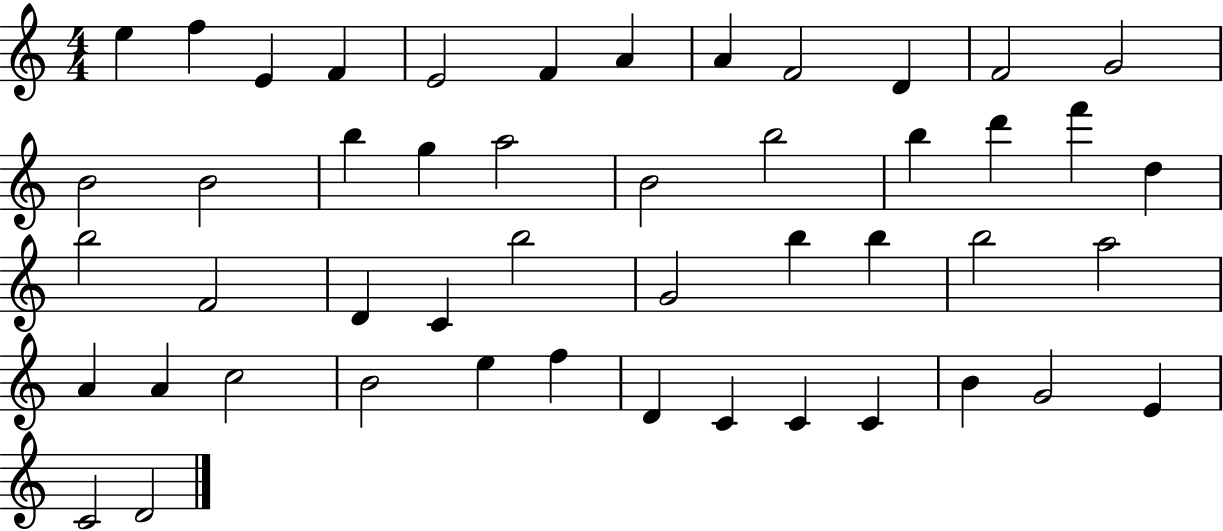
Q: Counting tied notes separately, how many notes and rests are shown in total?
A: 48